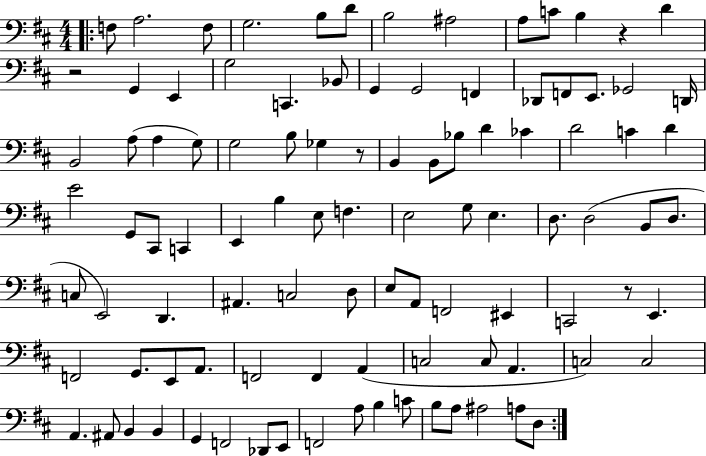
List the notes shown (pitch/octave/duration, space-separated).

F3/e A3/h. F3/e G3/h. B3/e D4/e B3/h A#3/h A3/e C4/e B3/q R/q D4/q R/h G2/q E2/q G3/h C2/q. Bb2/e G2/q G2/h F2/q Db2/e F2/e E2/e. Gb2/h D2/s B2/h A3/e A3/q G3/e G3/h B3/e Gb3/q R/e B2/q B2/e Bb3/e D4/q Cb4/q D4/h C4/q D4/q E4/h G2/e C#2/e C2/q E2/q B3/q E3/e F3/q. E3/h G3/e E3/q. D3/e. D3/h B2/e D3/e. C3/e E2/h D2/q. A#2/q. C3/h D3/e E3/e A2/e F2/h E#2/q C2/h R/e E2/q. F2/h G2/e. E2/e A2/e. F2/h F2/q A2/q C3/h C3/e A2/q. C3/h C3/h A2/q. A#2/e B2/q B2/q G2/q F2/h Db2/e E2/e F2/h A3/e B3/q C4/e B3/e A3/e A#3/h A3/e D3/e